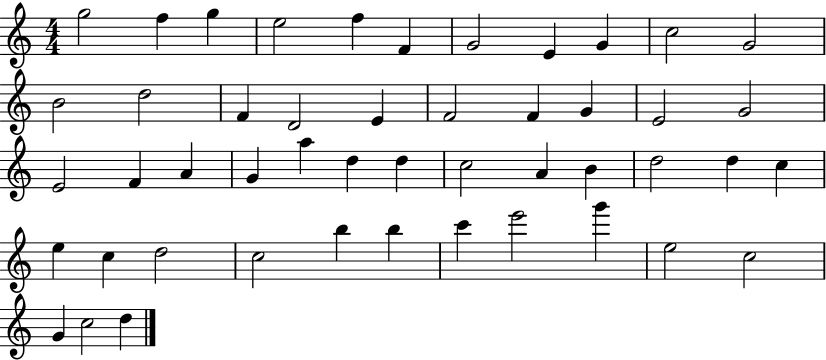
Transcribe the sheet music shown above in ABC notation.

X:1
T:
M:4/4
L:1/8
K:C
g4 f2 g2 | e4 f2 F2 | G4 E2 G2 | c4 G4 |
B4 d4 | F2 D4 E2 | F4 F2 G2 | E4 G4 |
E4 F2 A2 | G2 a2 d2 d2 | c4 A2 B2 | d4 d2 c2 |
e2 c2 d4 | c4 b2 b2 | c'2 e'4 g'2 | e4 c4 |
G2 c4 d2 |]